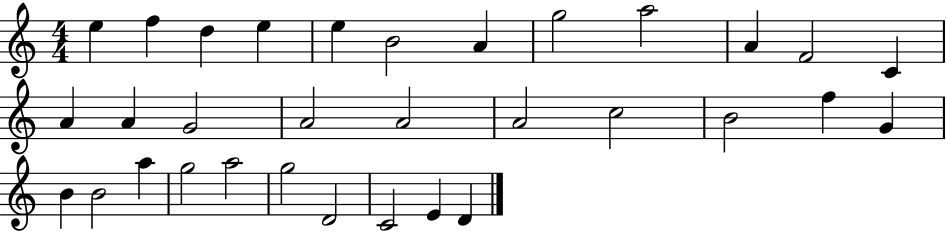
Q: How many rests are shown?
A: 0